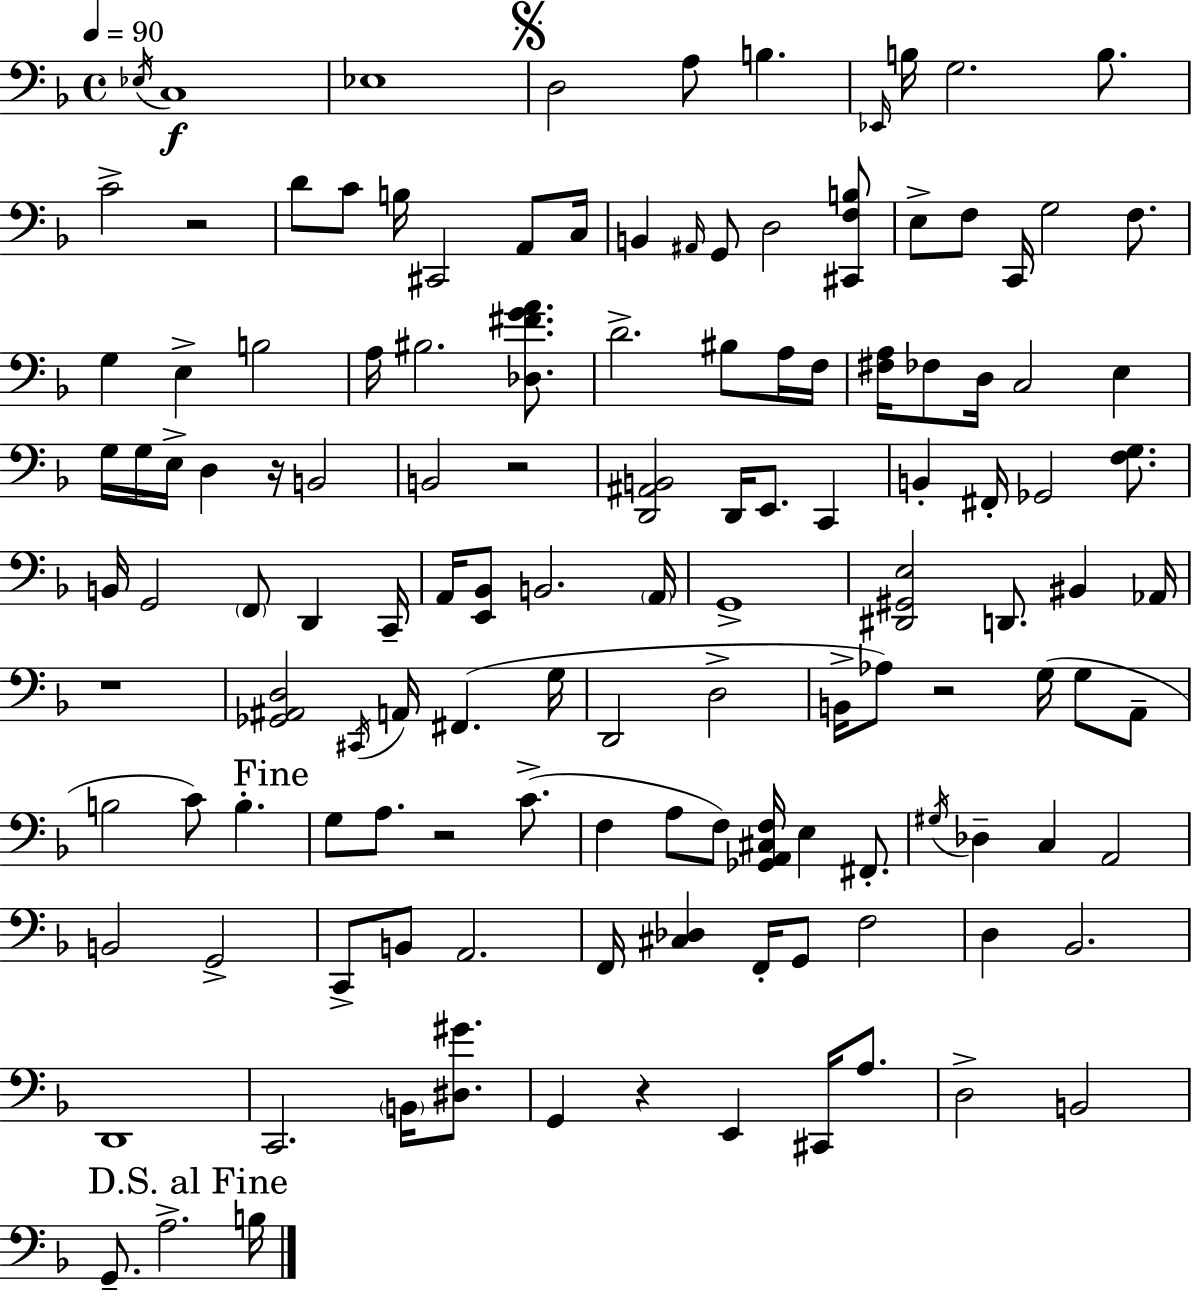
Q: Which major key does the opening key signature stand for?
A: F major